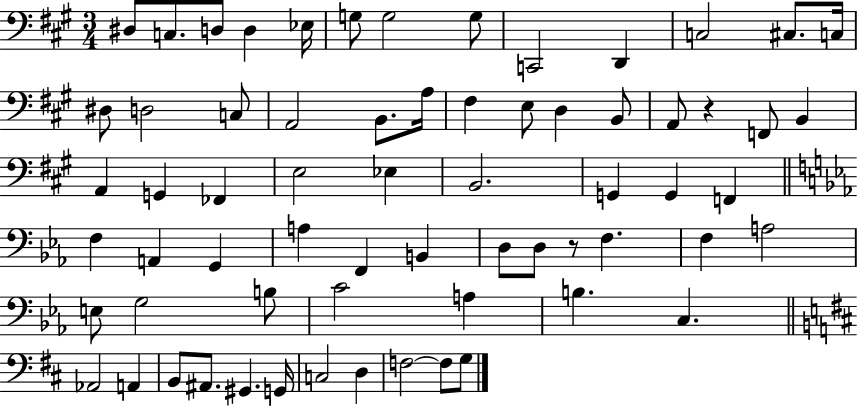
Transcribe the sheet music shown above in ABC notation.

X:1
T:
M:3/4
L:1/8
K:A clef=bass
^D, =C,3/2 =D, =D,2 _E,/2 | =G, =G,4 =G, | =C,,4 D,,2 | =C,4 ^C,3/2 =C,/2 |
^D, =D,4 =C, | A,,4 B,,3/2 A,/2 | F,2 E, D,2 B,, | A,, z2 =F,, B,,2 |
A,,2 =G,,2 _F,,2 | E,4 _E,2 | B,,6 | =G,,2 =G,,2 =F,,2 ||
K:Cm clef=bass
F,2 =A,,2 G,,2 | =A,2 F,,2 =B,,2 | D, D, z F,3 | F,2 =A,4 |
=E, G,4 =B, | C4 =A,2 | =B,3 C,3 ||
K:D clef=bass
_A,,4 =A,,2 | B,, ^A,,3/2 ^G,,3 =G,,/2 | =C,4 D,2 | =F,4- =F, G, |]